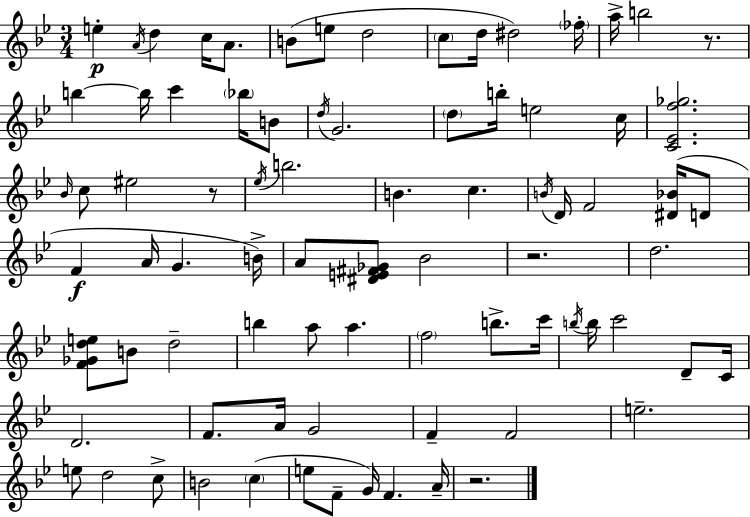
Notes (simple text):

E5/q {A4/s} D5/q C5/s A4/e. B4/e E5/e D5/h C5/e D5/s D#5/h Fb5/s A5/s B5/h R/e. B5/q B5/s C6/q Bb5/s B4/e {D5/s} G4/h. D5/e B5/s E5/h C5/s [C4,Eb4,F5,Gb5]/h. {Bb4/s} C5/e E#5/h R/e {Eb5/s} B5/h. B4/q. C5/q. {B4/s} D4/s F4/h [D#4,Bb4]/s D4/e F4/q A4/s G4/q. B4/s A4/e [D#4,E4,F#4,Gb4]/e Bb4/h R/h. D5/h. [F4,Gb4,D5,E5]/e B4/e D5/h B5/q A5/e A5/q. F5/h B5/e. C6/s {B5/s} B5/s C6/h D4/e C4/s D4/h. F4/e. A4/s G4/h F4/q F4/h E5/h. E5/e D5/h C5/e B4/h C5/q E5/e F4/e G4/s F4/q. A4/s R/h.